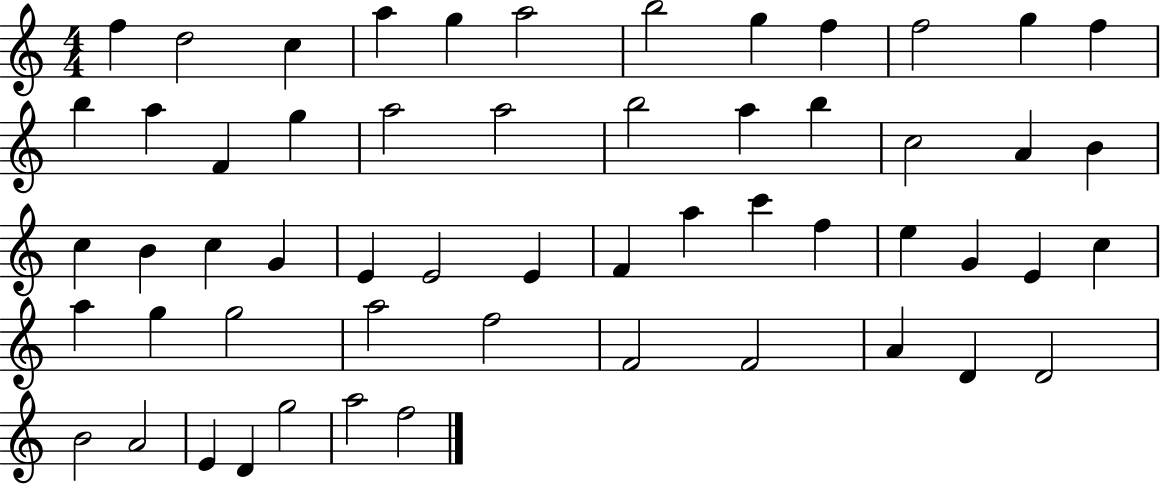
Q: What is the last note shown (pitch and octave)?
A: F5